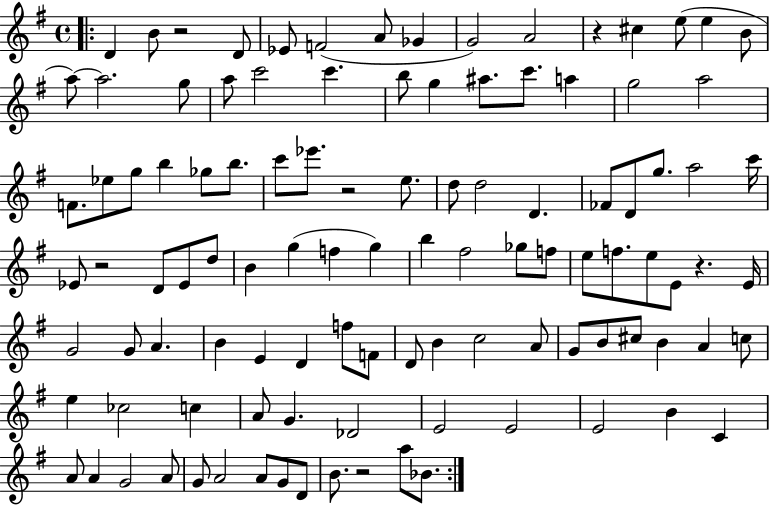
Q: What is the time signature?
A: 4/4